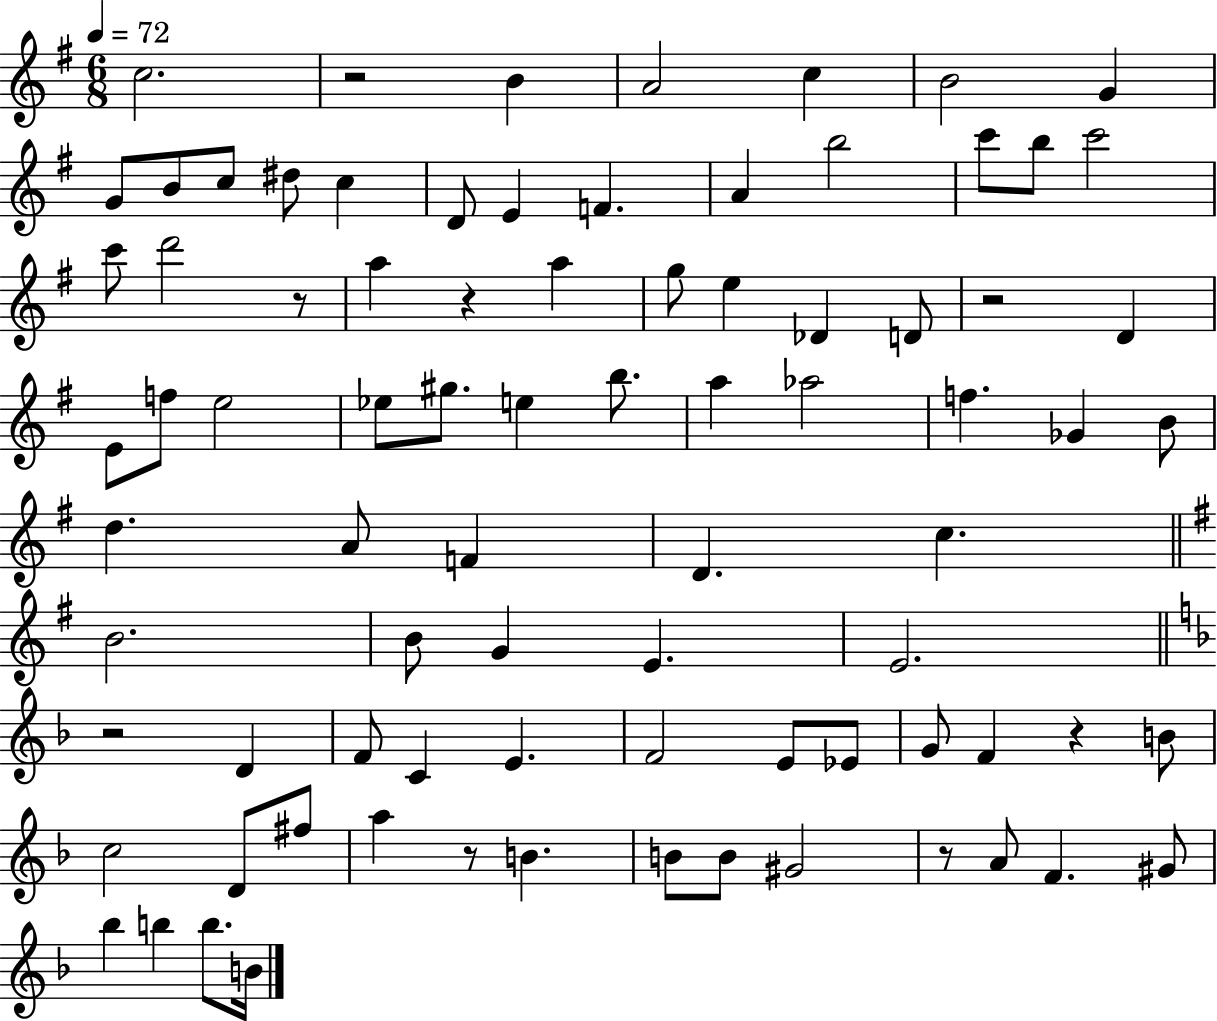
{
  \clef treble
  \numericTimeSignature
  \time 6/8
  \key g \major
  \tempo 4 = 72
  c''2. | r2 b'4 | a'2 c''4 | b'2 g'4 | \break g'8 b'8 c''8 dis''8 c''4 | d'8 e'4 f'4. | a'4 b''2 | c'''8 b''8 c'''2 | \break c'''8 d'''2 r8 | a''4 r4 a''4 | g''8 e''4 des'4 d'8 | r2 d'4 | \break e'8 f''8 e''2 | ees''8 gis''8. e''4 b''8. | a''4 aes''2 | f''4. ges'4 b'8 | \break d''4. a'8 f'4 | d'4. c''4. | \bar "||" \break \key e \minor b'2. | b'8 g'4 e'4. | e'2. | \bar "||" \break \key f \major r2 d'4 | f'8 c'4 e'4. | f'2 e'8 ees'8 | g'8 f'4 r4 b'8 | \break c''2 d'8 fis''8 | a''4 r8 b'4. | b'8 b'8 gis'2 | r8 a'8 f'4. gis'8 | \break bes''4 b''4 b''8. b'16 | \bar "|."
}